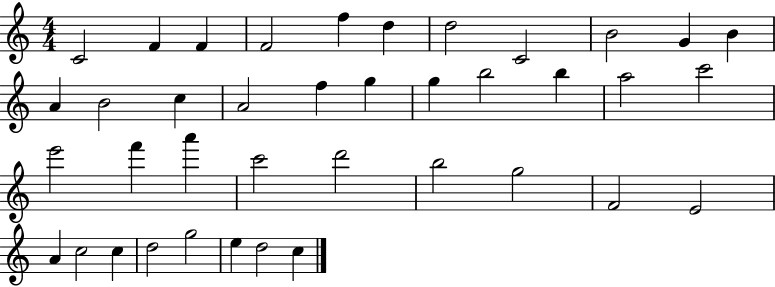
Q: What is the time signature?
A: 4/4